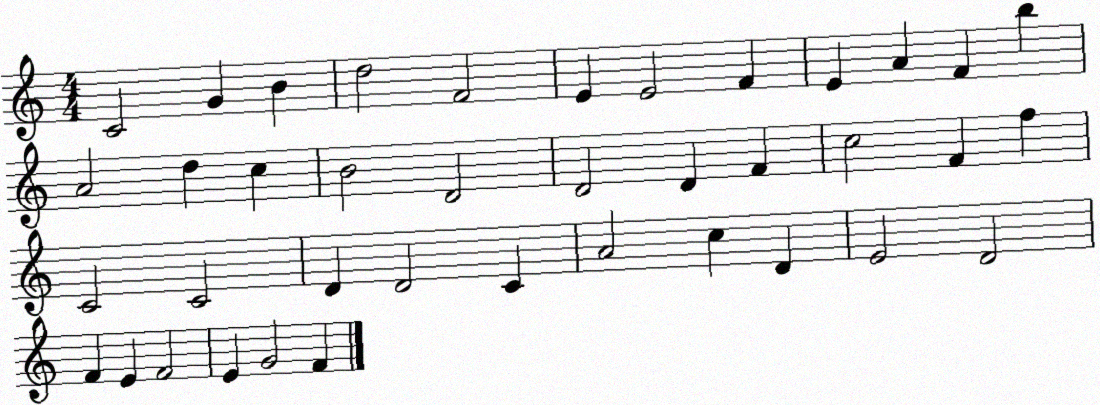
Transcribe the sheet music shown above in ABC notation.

X:1
T:
M:4/4
L:1/8
K:C
C4 G2 B2 | d4 F4 | E2 E4 F2 | E2 A2 F2 b2 |
A4 d2 c2 | B4 D4 | D4 D2 F2 | c4 F2 f2 |
C4 C4 | D2 D4 C2 | A4 c2 D2 | E4 D4 |
F2 E2 F4 | E2 G4 F2 |]